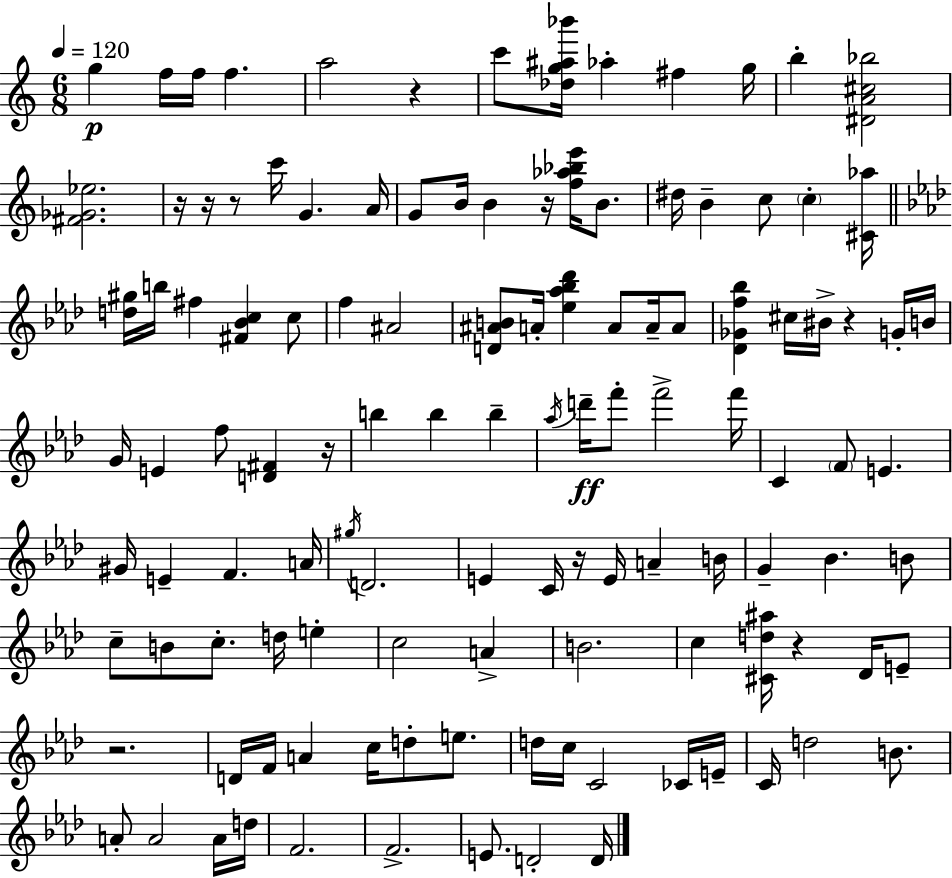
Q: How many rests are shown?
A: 10